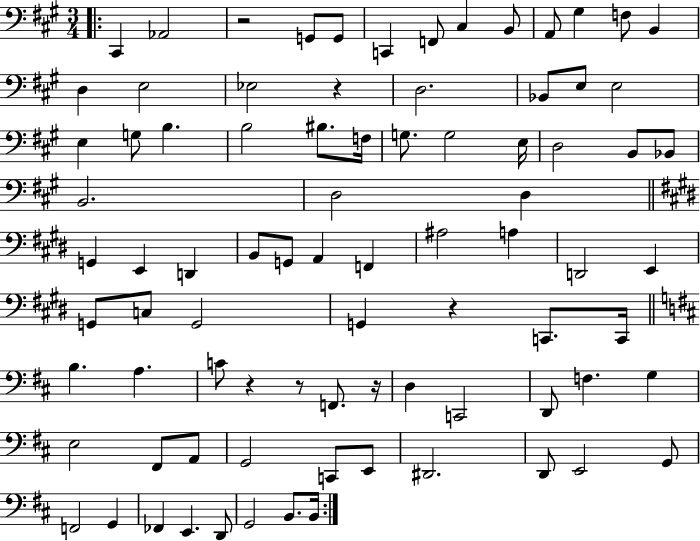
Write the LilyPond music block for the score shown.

{
  \clef bass
  \numericTimeSignature
  \time 3/4
  \key a \major
  \repeat volta 2 { \bar ".|:" cis,4 aes,2 | r2 g,8 g,8 | c,4 f,8 cis4 b,8 | a,8 gis4 f8 b,4 | \break d4 e2 | ees2 r4 | d2. | bes,8 e8 e2 | \break e4 g8 b4. | b2 bis8. f16 | g8. g2 e16 | d2 b,8 bes,8 | \break b,2. | d2 d4 | \bar "||" \break \key e \major g,4 e,4 d,4 | b,8 g,8 a,4 f,4 | ais2 a4 | d,2 e,4 | \break g,8 c8 g,2 | g,4 r4 c,8. c,16 | \bar "||" \break \key d \major b4. a4. | c'8 r4 r8 f,8. r16 | d4 c,2 | d,8 f4. g4 | \break e2 fis,8 a,8 | g,2 c,8 e,8 | dis,2. | d,8 e,2 g,8 | \break f,2 g,4 | fes,4 e,4. d,8 | g,2 b,8. b,16 | }
}